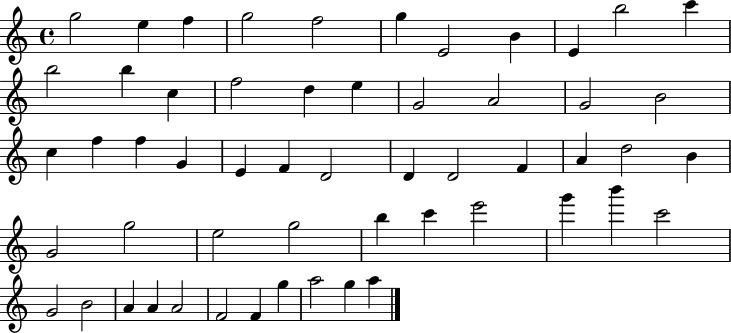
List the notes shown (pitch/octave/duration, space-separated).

G5/h E5/q F5/q G5/h F5/h G5/q E4/h B4/q E4/q B5/h C6/q B5/h B5/q C5/q F5/h D5/q E5/q G4/h A4/h G4/h B4/h C5/q F5/q F5/q G4/q E4/q F4/q D4/h D4/q D4/h F4/q A4/q D5/h B4/q G4/h G5/h E5/h G5/h B5/q C6/q E6/h G6/q B6/q C6/h G4/h B4/h A4/q A4/q A4/h F4/h F4/q G5/q A5/h G5/q A5/q